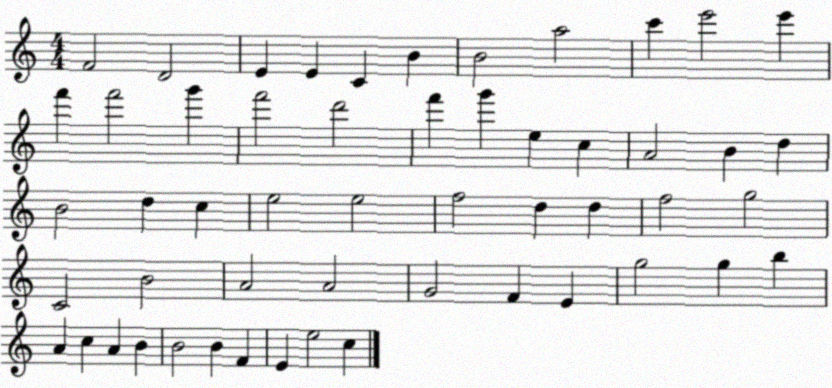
X:1
T:
M:4/4
L:1/8
K:C
F4 D4 | E2 E2 C2 B2 | B4 a4 | c'2 e'4 e'2 |
f'2 f'4 g'2 | f'4 d'4 | f'2 g'2 e2 c2 | A4 B2 d2 |
B4 d2 c2 | e4 e4 | f4 d2 d2 | f4 g4 |
C4 B4 | A4 A4 | G4 F2 E2 | g4 g2 b2 |
A2 c2 A2 B2 | B4 B2 F2 | E2 e4 c2 |]